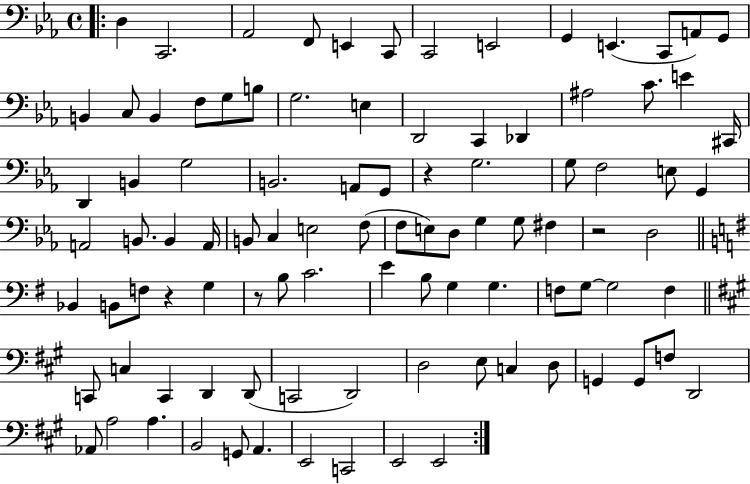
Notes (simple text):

D3/q C2/h. Ab2/h F2/e E2/q C2/e C2/h E2/h G2/q E2/q. C2/e A2/e G2/e B2/q C3/e B2/q F3/e G3/e B3/e G3/h. E3/q D2/h C2/q Db2/q A#3/h C4/e. E4/q C#2/s D2/q B2/q G3/h B2/h. A2/e G2/e R/q G3/h. G3/e F3/h E3/e G2/q A2/h B2/e. B2/q A2/s B2/e C3/q E3/h F3/e F3/e E3/e D3/e G3/q G3/e F#3/q R/h D3/h Bb2/q B2/e F3/e R/q G3/q R/e B3/e C4/h. E4/q B3/e G3/q G3/q. F3/e G3/e G3/h F3/q C2/e C3/q C2/q D2/q D2/e C2/h D2/h D3/h E3/e C3/q D3/e G2/q G2/e F3/e D2/h Ab2/e A3/h A3/q. B2/h G2/e A2/q. E2/h C2/h E2/h E2/h